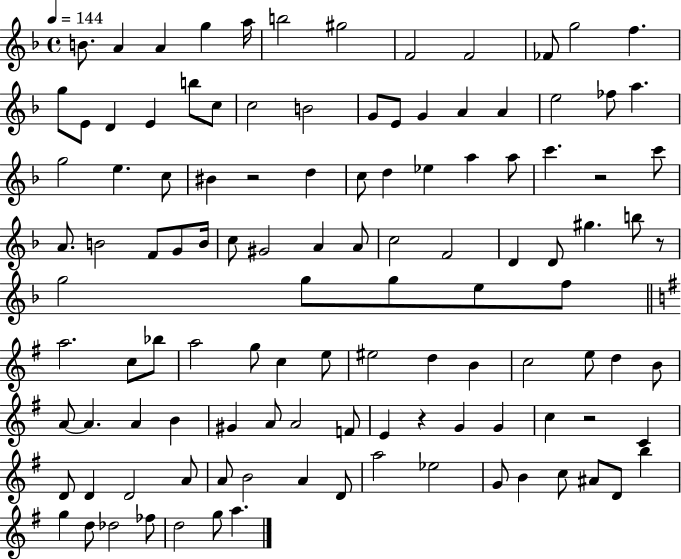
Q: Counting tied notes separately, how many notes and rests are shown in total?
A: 115